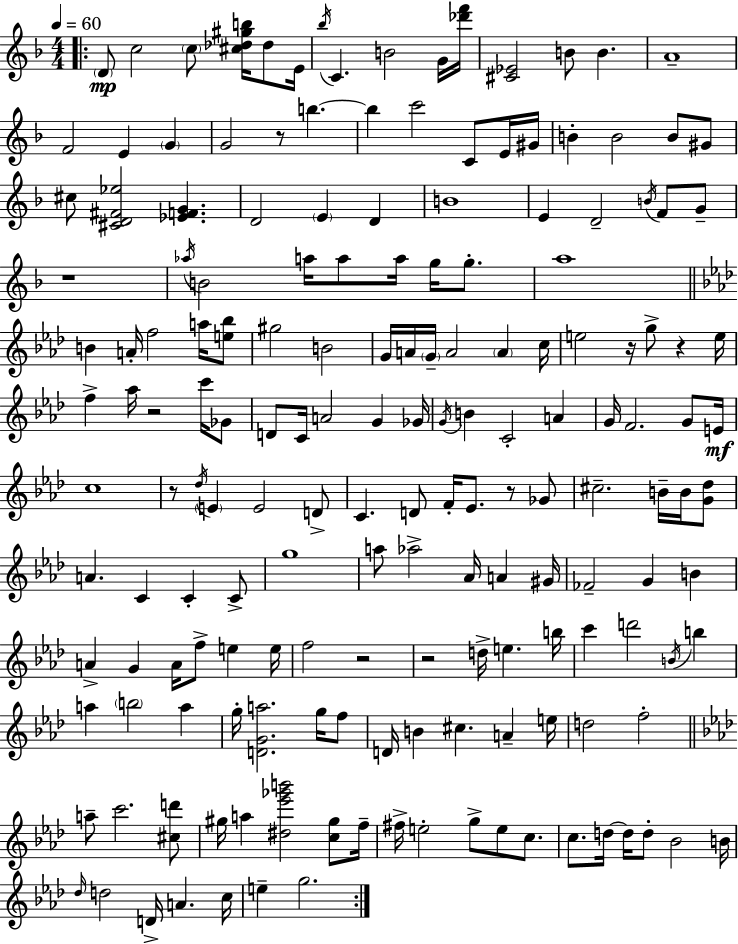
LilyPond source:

{
  \clef treble
  \numericTimeSignature
  \time 4/4
  \key f \major
  \tempo 4 = 60
  \repeat volta 2 { \bar ".|:" \parenthesize d'8\mp c''2 \parenthesize c''8 <cis'' des'' gis'' b''>16 des''8 e'16 | \acciaccatura { bes''16 } c'4. b'2 g'16 <des''' f'''>16 | <cis' ees'>2 b'8 b'4. | a'1-- | \break f'2 e'4 \parenthesize g'4 | g'2 r8 b''4.~ | b''4 c'''2 c'8 e'16 gis'16 | b'4-. b'2 b'8 gis'8 | \break cis''8 <cis' d' fis' ees''>2 <ees' f' g'>4. | d'2 \parenthesize e'4 d'4 | b'1 | e'4 d'2-- \acciaccatura { b'16 } f'8 g'8-- | \break r1 | \acciaccatura { aes''16 } b'2 a''16 a''8 a''16 g''16 g''8.-. | a''1 | \bar "||" \break \key f \minor b'4 a'16-. f''2 a''16 <e'' bes''>8 | gis''2 b'2 | g'16 a'16 \parenthesize g'16-- a'2 \parenthesize a'4 c''16 | e''2 r16 g''8-> r4 e''16 | \break f''4-> aes''16 r2 c'''16 ges'8 | d'8 c'16 a'2 g'4 ges'16 | \acciaccatura { g'16 } b'4 c'2-. a'4 | g'16 f'2. g'8 e'16\mf | \break c''1 | r8 \acciaccatura { des''16 } \parenthesize e'4 e'2 d'8-> | c'4. d'8 f'16-. ees'8. r8 ges'8 | cis''2.-- b'16-- b'16 <g' des''>8 | \break a'4. c'4 c'4-. c'8-> | g''1 | a''8 aes''2-> aes'16 a'4 gis'16 | fes'2-- g'4 b'4 | \break a'4-> g'4 a'16 f''8-> e''4 e''16 | f''2 r2 | r2 d''16-> e''4. b''16 | c'''4 d'''2 \acciaccatura { b'16 } b''4 | \break a''4 \parenthesize b''2 a''4 | g''16-. <d' g' a''>2. g''16 f''8 | d'16 b'4 cis''4. a'4-- e''16 | d''2 f''2-. | \break \bar "||" \break \key f \minor a''8-- c'''2. <cis'' d'''>8 | gis''16 a''4 <dis'' ees''' ges''' b'''>2 <c'' gis''>8 f''16-- | fis''16-> e''2-. g''8-> e''8 c''8. | c''8. d''16~ d''16 d''8-. bes'2 b'16 | \break \grace { des''16 } d''2 d'16-> a'4. c''16 | e''4-- g''2. | }
}